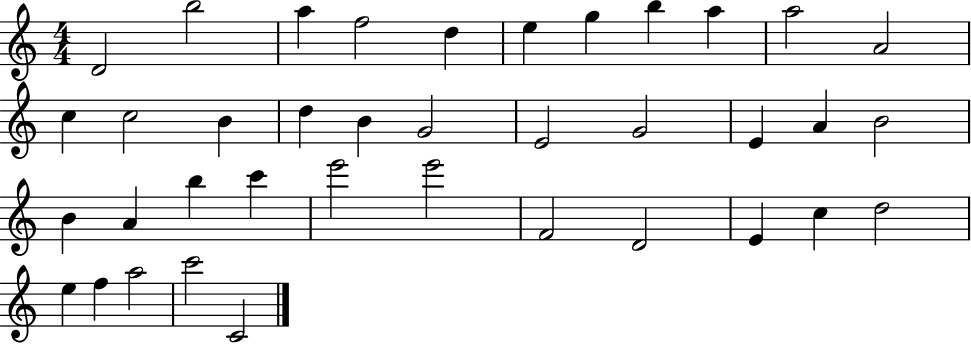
{
  \clef treble
  \numericTimeSignature
  \time 4/4
  \key c \major
  d'2 b''2 | a''4 f''2 d''4 | e''4 g''4 b''4 a''4 | a''2 a'2 | \break c''4 c''2 b'4 | d''4 b'4 g'2 | e'2 g'2 | e'4 a'4 b'2 | \break b'4 a'4 b''4 c'''4 | e'''2 e'''2 | f'2 d'2 | e'4 c''4 d''2 | \break e''4 f''4 a''2 | c'''2 c'2 | \bar "|."
}